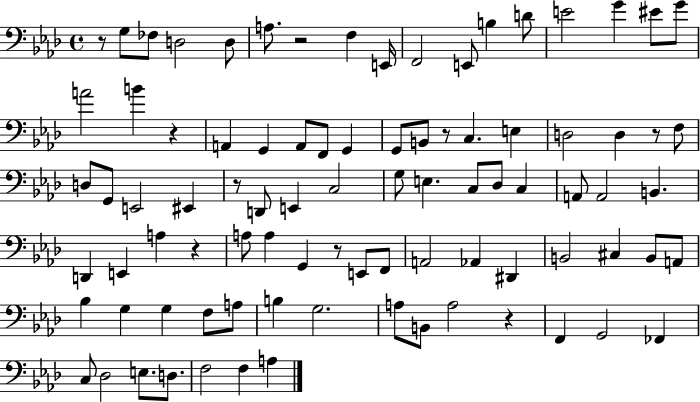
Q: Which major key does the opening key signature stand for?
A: Ab major